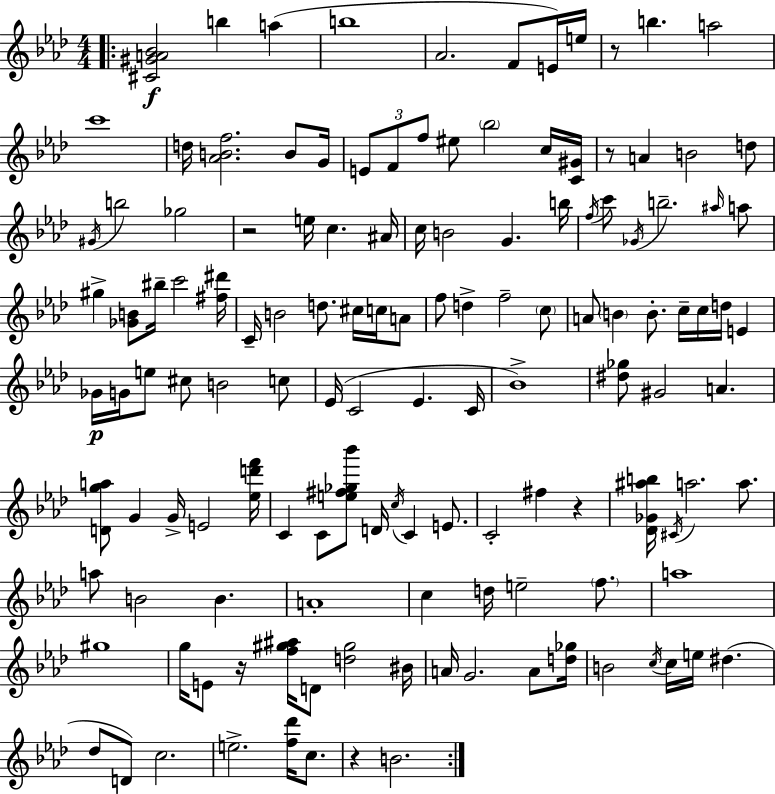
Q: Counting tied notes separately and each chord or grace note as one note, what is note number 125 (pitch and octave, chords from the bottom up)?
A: [F5,Db6]